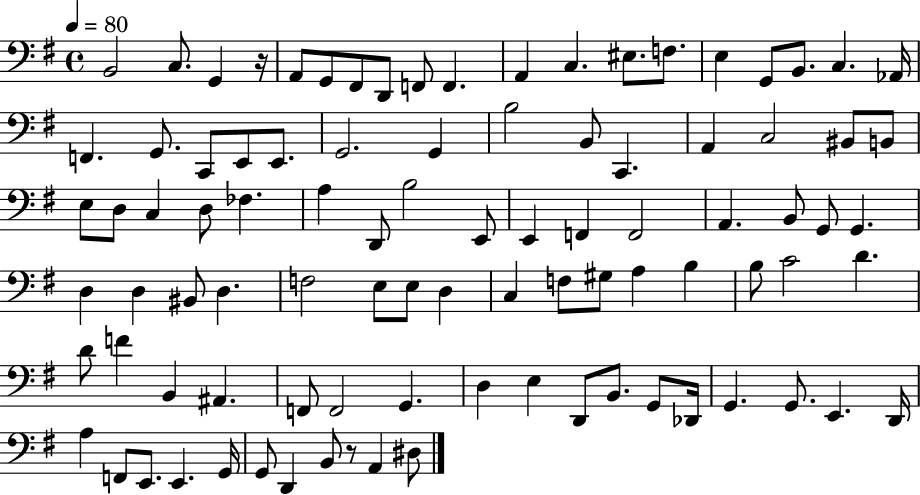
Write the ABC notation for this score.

X:1
T:
M:C
L:1/8
Q:1/4=80
K:G clef=bass
B,,4 C,3/2 G,,2 z/2 | A,, G,, F,, D,, =F,, =F,,3 | A,,2 C,3 ^E,3/2 =F,3/2 | E,2 G,, B,,3/2 C,3 _A,,/2 |
=F,,3 G,,3/2 C,, E,, E,,3/2 | G,,6 G,,2 | B,4 B,, C,,3 | A,,2 C,4 ^B,, =B,, |
E, D, C,2 D, _F,3 | A,2 D,, B,4 E,, | E,,2 =F,,2 =F,,4 | A,,3 B,, G,, G,,3 |
D,2 D,2 ^B,, D,3 | =F,4 E, E, D,2 | C,2 =F, ^G, A,2 B,2 | B, C4 D3 |
D =F2 B,,2 ^A,,3 | =F,, =F,,4 G,,3 | D,2 E,2 D,, B,,3/2 G,, _D,,/2 | G,,3 G,,3/2 E,,3 D,,/2 |
A,2 =F,, E,,3/2 E,,3 G,,/2 | G,, D,,2 B,, z A,,2 ^D, |]